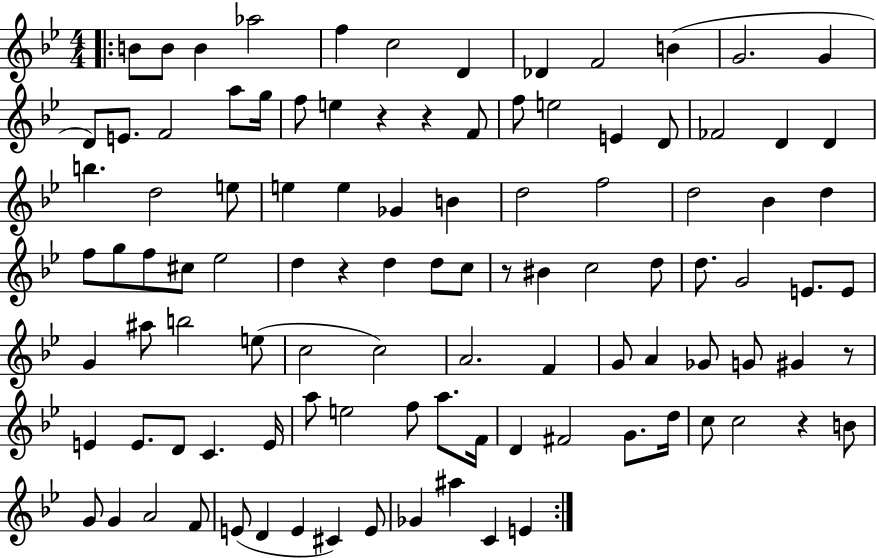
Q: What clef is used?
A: treble